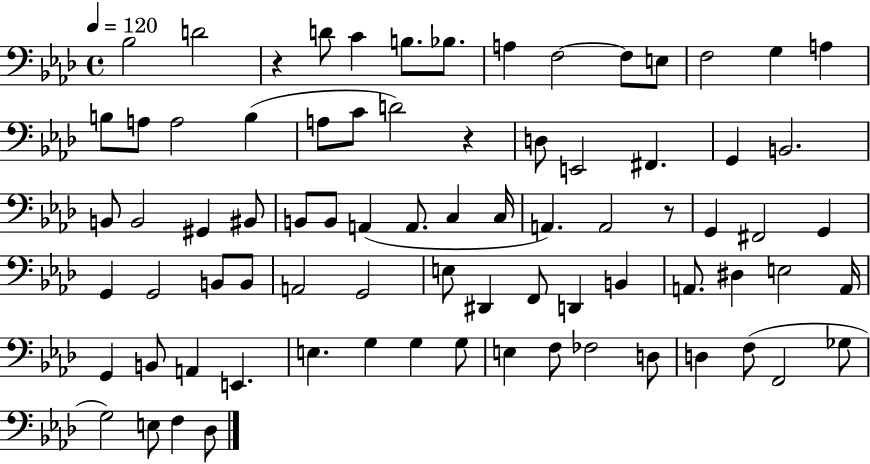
X:1
T:
M:C
L:1/8
Q:1/4=120
K:Ab clef=bass
B,4 =D4 | z2 =D C2 =B,3/2 _B,3/2 | =A,2 F,4- F, =E, | F,4 G,2 =A,2 |
=B, =A, =A,4 (=B,2 | =A, C =D4) z2 | =D, =E,,4 ^F,,3 | G,,2 =B,,6 |
=B,, =B,,4 ^G,,2 ^B,, | =B,, =B,, (=A,,2 =A,,3/2 C,2 C,/2 | =A,,3) =A,,4 z | G,,2 ^F,,4 G,,2 |
G,,2 G,,4 =B,, =B,, | =A,,4 G,,4 | =E, ^D,,2 F,, =D,,2 =B,,2 | =A,,3/2 ^D,2 =E,4 =A,,/2 |
G,,2 =B,, =A,,2 =E,,3 | =E,3 G,2 G,2 G, | =E,2 F, _F,4 =D, | =D,2 (F, F,,4 _G, |
G,4) =E, F,2 D, |]